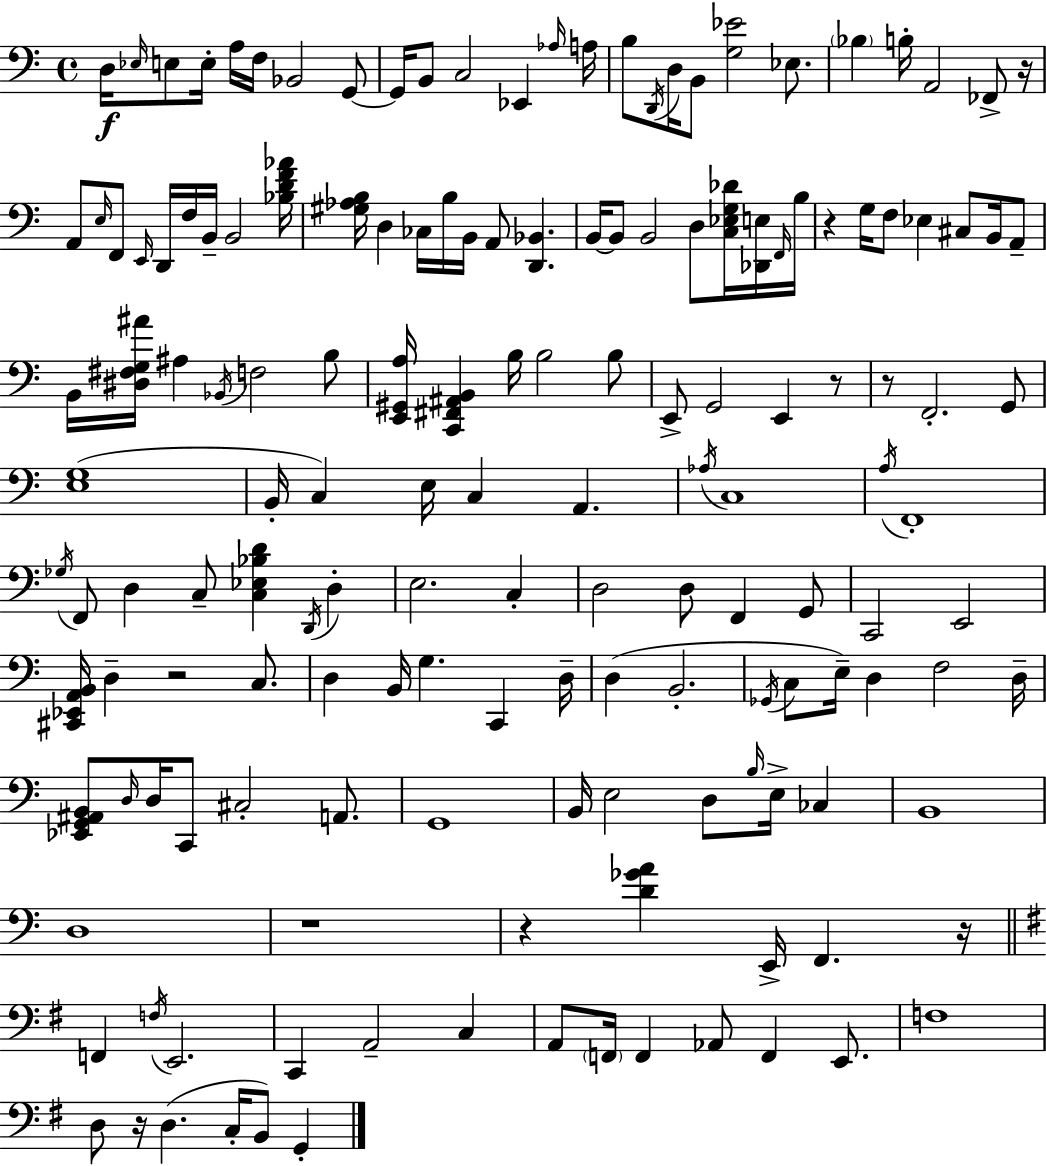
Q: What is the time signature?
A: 4/4